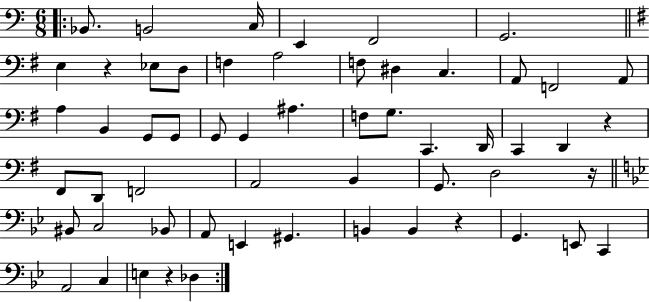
Bb2/e. B2/h C3/s E2/q F2/h G2/h. E3/q R/q Eb3/e D3/e F3/q A3/h F3/e D#3/q C3/q. A2/e F2/h A2/e A3/q B2/q G2/e G2/e G2/e G2/q A#3/q. F3/e G3/e. C2/q. D2/s C2/q D2/q R/q F#2/e D2/e F2/h A2/h B2/q G2/e. D3/h R/s B#2/e C3/h Bb2/e A2/e E2/q G#2/q. B2/q B2/q R/q G2/q. E2/e C2/q A2/h C3/q E3/q R/q Db3/q